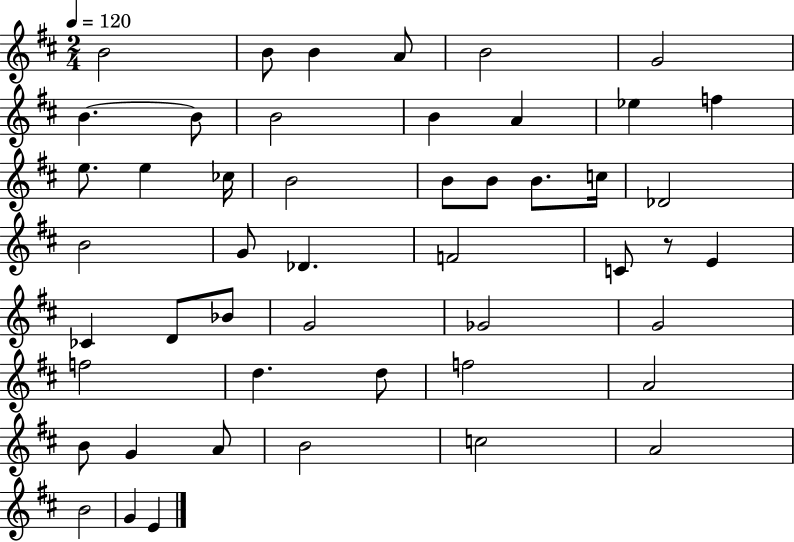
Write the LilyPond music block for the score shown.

{
  \clef treble
  \numericTimeSignature
  \time 2/4
  \key d \major
  \tempo 4 = 120
  b'2 | b'8 b'4 a'8 | b'2 | g'2 | \break b'4.~ b'8 | b'2 | b'4 a'4 | ees''4 f''4 | \break e''8. e''4 ces''16 | b'2 | b'8 b'8 b'8. c''16 | des'2 | \break b'2 | g'8 des'4. | f'2 | c'8 r8 e'4 | \break ces'4 d'8 bes'8 | g'2 | ges'2 | g'2 | \break f''2 | d''4. d''8 | f''2 | a'2 | \break b'8 g'4 a'8 | b'2 | c''2 | a'2 | \break b'2 | g'4 e'4 | \bar "|."
}